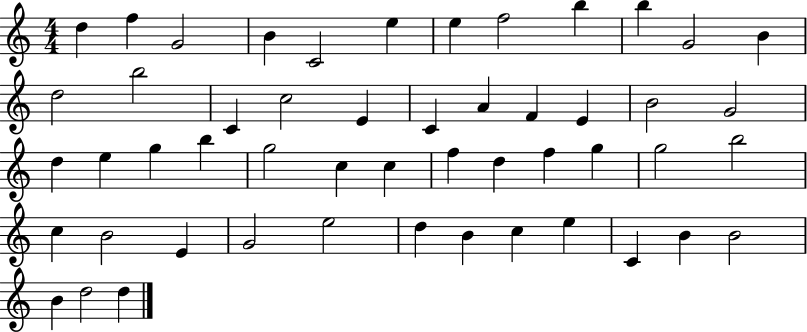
{
  \clef treble
  \numericTimeSignature
  \time 4/4
  \key c \major
  d''4 f''4 g'2 | b'4 c'2 e''4 | e''4 f''2 b''4 | b''4 g'2 b'4 | \break d''2 b''2 | c'4 c''2 e'4 | c'4 a'4 f'4 e'4 | b'2 g'2 | \break d''4 e''4 g''4 b''4 | g''2 c''4 c''4 | f''4 d''4 f''4 g''4 | g''2 b''2 | \break c''4 b'2 e'4 | g'2 e''2 | d''4 b'4 c''4 e''4 | c'4 b'4 b'2 | \break b'4 d''2 d''4 | \bar "|."
}